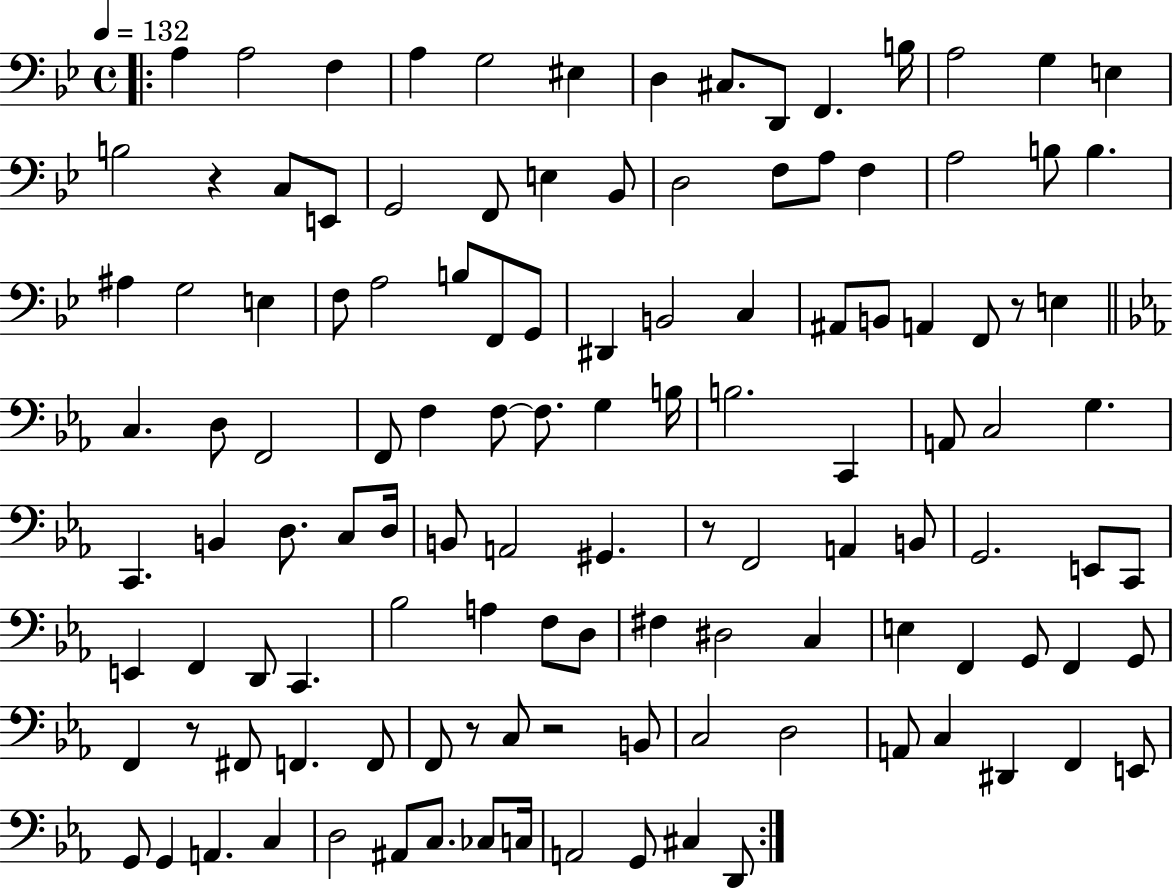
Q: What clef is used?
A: bass